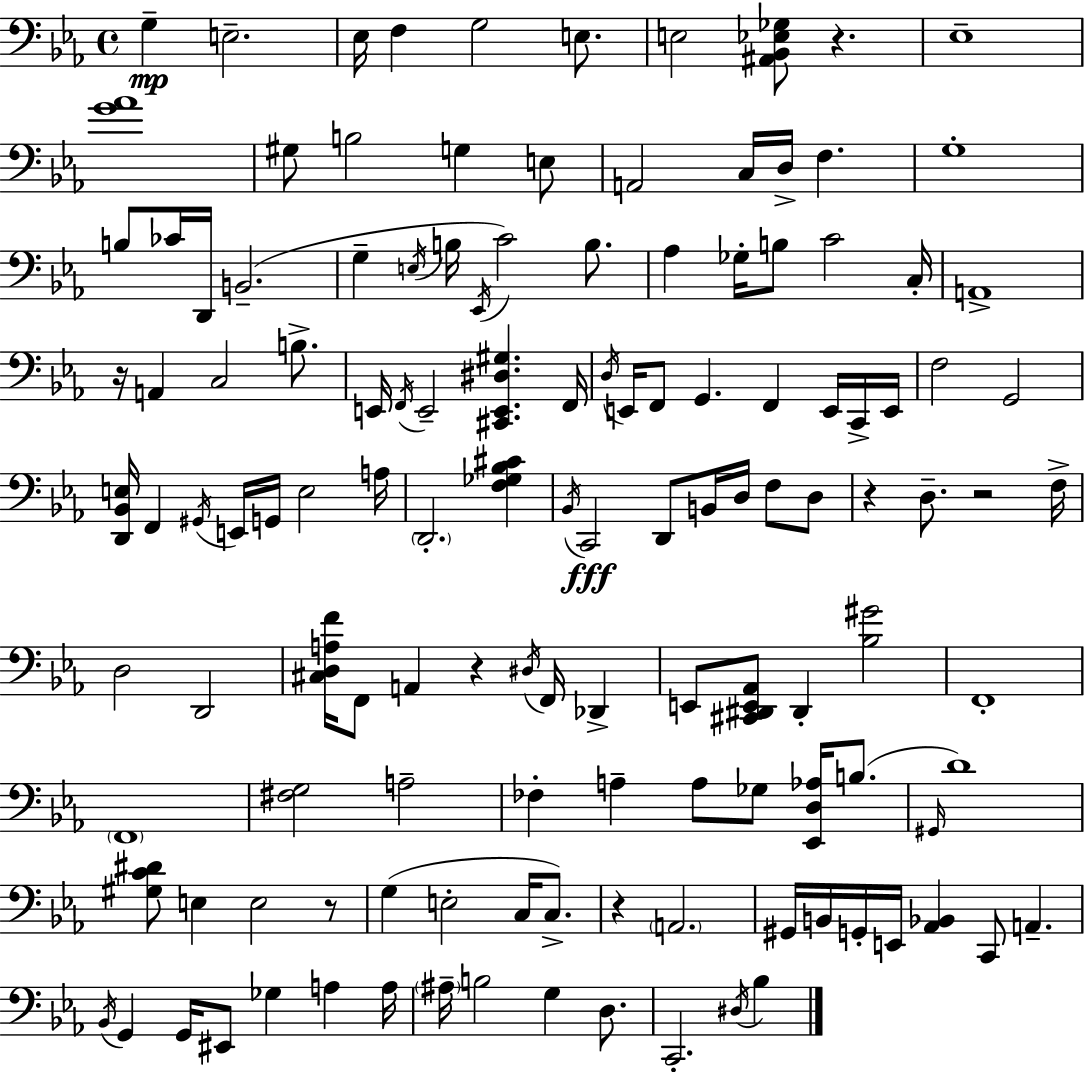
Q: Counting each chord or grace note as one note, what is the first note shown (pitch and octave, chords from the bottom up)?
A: G3